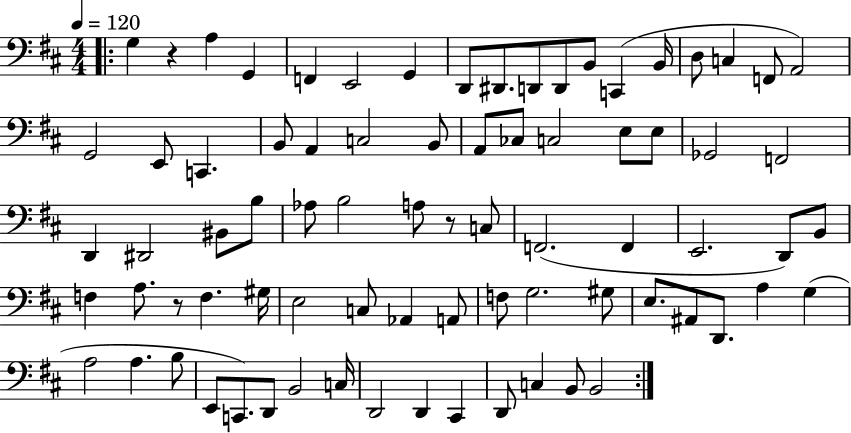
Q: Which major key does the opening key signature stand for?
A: D major